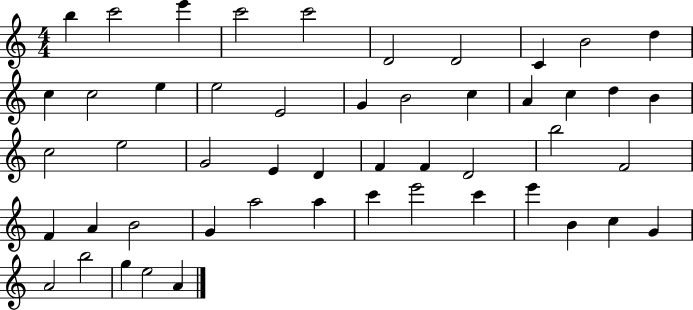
B5/q C6/h E6/q C6/h C6/h D4/h D4/h C4/q B4/h D5/q C5/q C5/h E5/q E5/h E4/h G4/q B4/h C5/q A4/q C5/q D5/q B4/q C5/h E5/h G4/h E4/q D4/q F4/q F4/q D4/h B5/h F4/h F4/q A4/q B4/h G4/q A5/h A5/q C6/q E6/h C6/q E6/q B4/q C5/q G4/q A4/h B5/h G5/q E5/h A4/q